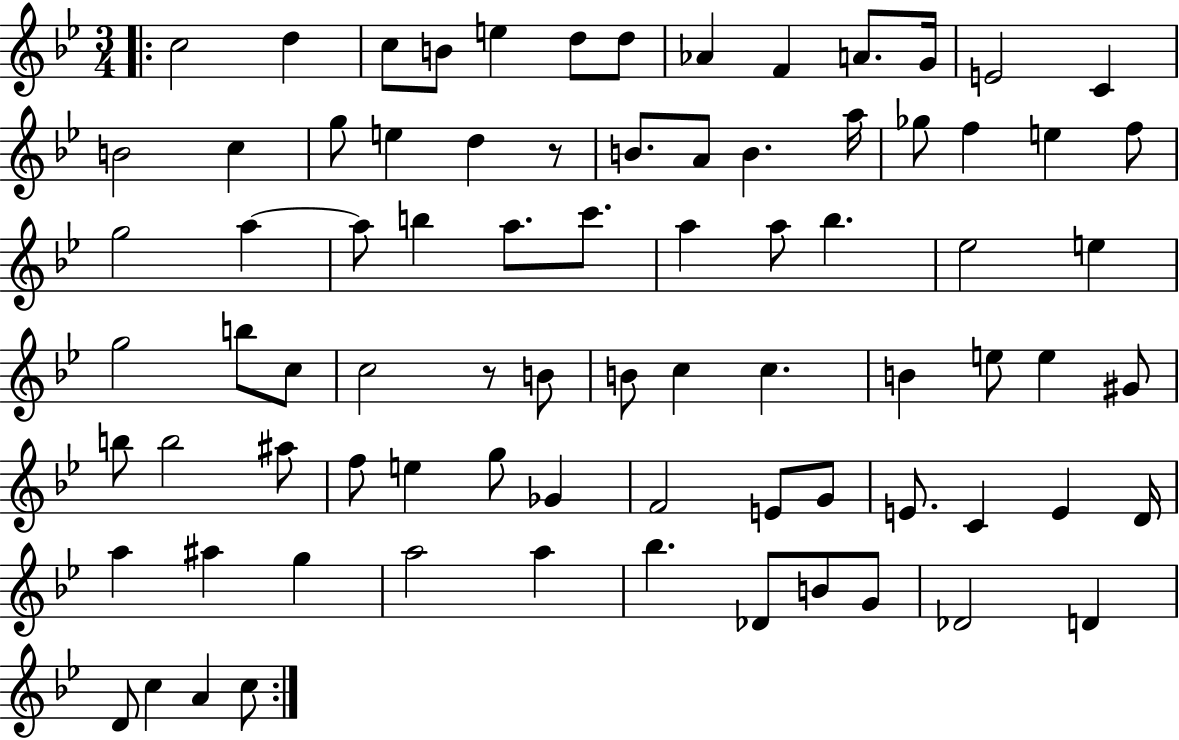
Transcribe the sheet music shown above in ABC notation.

X:1
T:
M:3/4
L:1/8
K:Bb
|: c4 d2 | c =B =e2 d d | _A2 F2 =A3/2 G/2 | =E4 C2 |
=B4 c2 | g =e2 d2 z | =B3/2 A =B3 a/2 | _g f2 =e2 f |
g4 a2- | a =b2 a3/2 c'3/2 | a2 a b3 | e4 =e2 |
g4 =b c | c4 z =B | =B c2 c3 | =B2 =e =e2 ^G |
=b =b4 ^a | f =e2 g _G2 | F4 =E G | =E3/2 C2 =E2 D/2 |
a2 ^a2 g2 | a4 a2 | b3 _D =B G | _D4 =D2 |
D c2 A2 c :|